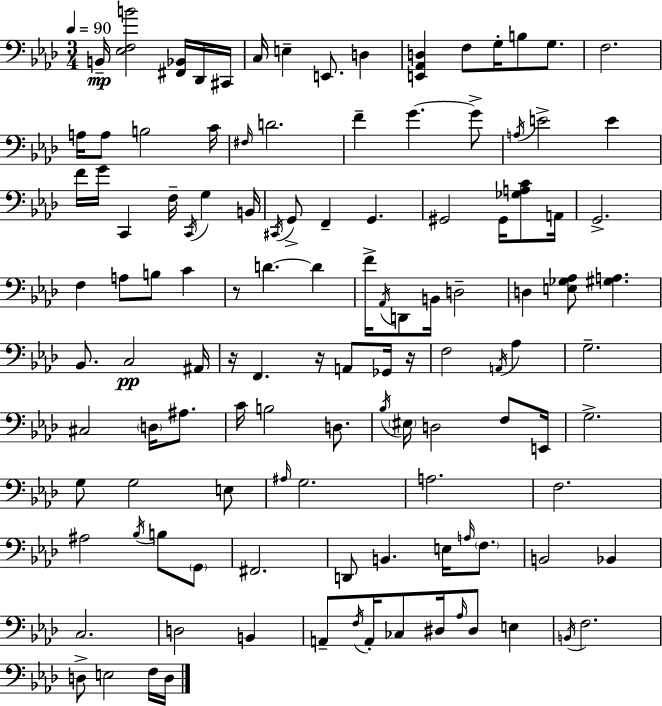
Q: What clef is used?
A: bass